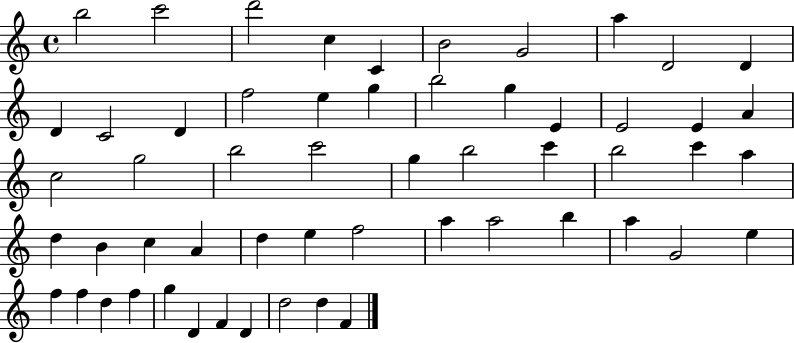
B5/h C6/h D6/h C5/q C4/q B4/h G4/h A5/q D4/h D4/q D4/q C4/h D4/q F5/h E5/q G5/q B5/h G5/q E4/q E4/h E4/q A4/q C5/h G5/h B5/h C6/h G5/q B5/h C6/q B5/h C6/q A5/q D5/q B4/q C5/q A4/q D5/q E5/q F5/h A5/q A5/h B5/q A5/q G4/h E5/q F5/q F5/q D5/q F5/q G5/q D4/q F4/q D4/q D5/h D5/q F4/q